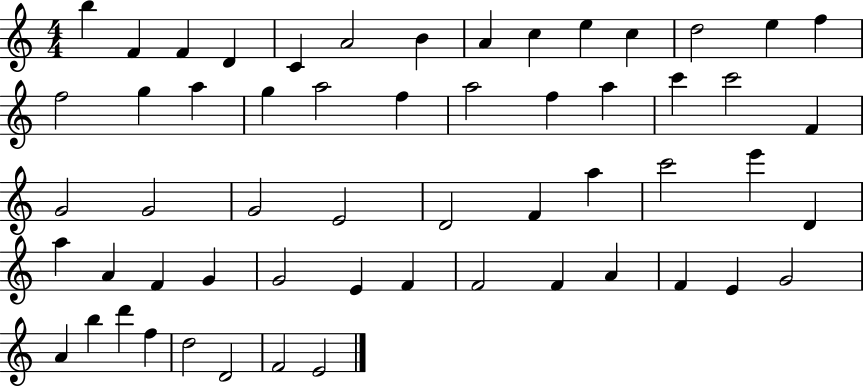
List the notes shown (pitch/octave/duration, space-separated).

B5/q F4/q F4/q D4/q C4/q A4/h B4/q A4/q C5/q E5/q C5/q D5/h E5/q F5/q F5/h G5/q A5/q G5/q A5/h F5/q A5/h F5/q A5/q C6/q C6/h F4/q G4/h G4/h G4/h E4/h D4/h F4/q A5/q C6/h E6/q D4/q A5/q A4/q F4/q G4/q G4/h E4/q F4/q F4/h F4/q A4/q F4/q E4/q G4/h A4/q B5/q D6/q F5/q D5/h D4/h F4/h E4/h